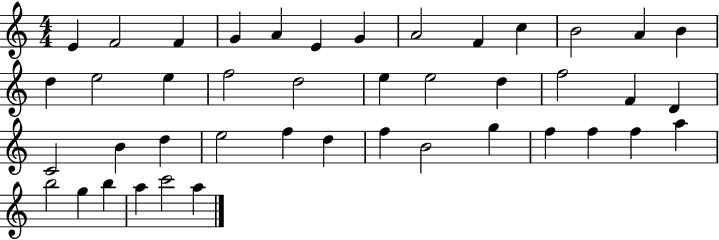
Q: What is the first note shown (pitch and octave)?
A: E4